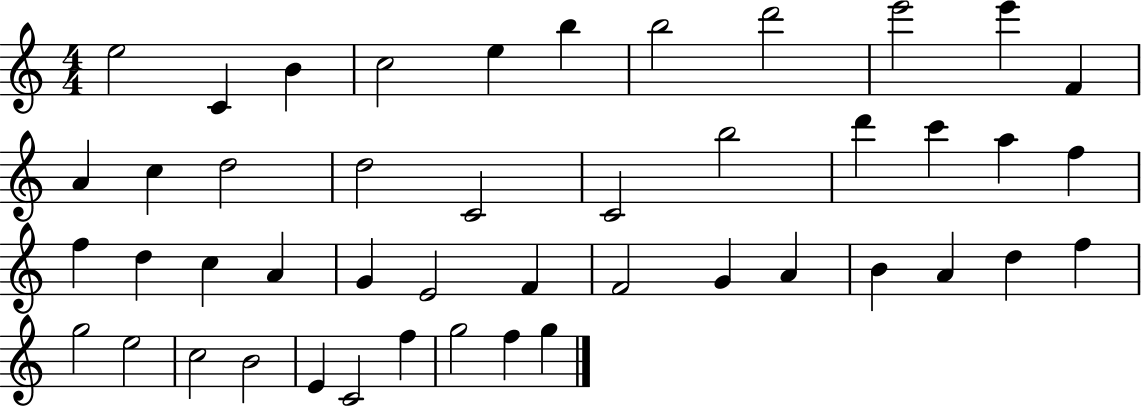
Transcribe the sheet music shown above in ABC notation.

X:1
T:
M:4/4
L:1/8
K:C
e4 C2 B2 | c4 e2 b2 | b4 d'4 | e'4 e'2 F2 |
A2 c2 d4 | d4 C4 | C4 b4 | d'2 c'2 a2 f2 |
f2 d2 c2 A2 | G2 E4 F2 | F4 G2 A2 | B2 A2 d2 f2 |
g4 e4 | c4 B4 | E2 C4 f2 | g4 f2 g2 |]